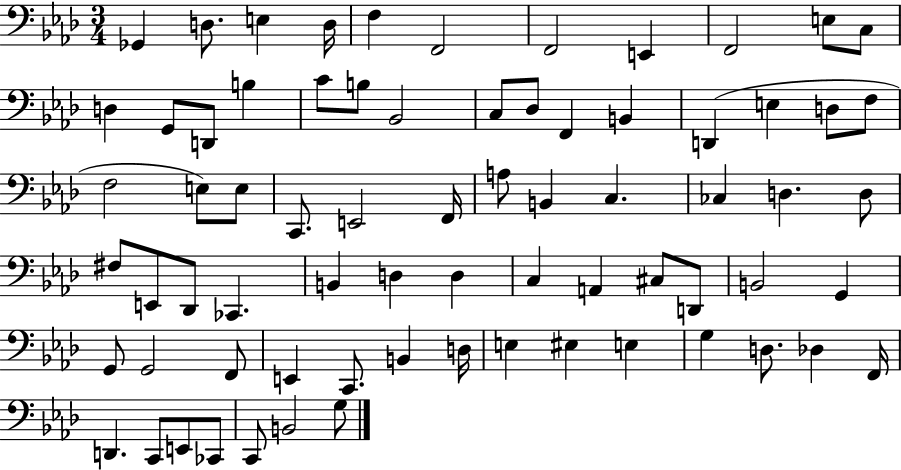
X:1
T:
M:3/4
L:1/8
K:Ab clef=bass
_G,,2 =D,3/2 =E,2 =D,/2 | F,2 F,,4 | F,,4 =E,,2 | F,,4 =E, C, |
=D,2 G,, =D,, =B,2 | C =B, _B,,4 | C, D, F,,2 =B,,2 | (=D,,2 =E,2 =D, F, |
F,4 =E,) =E, | C,,3/2 =E,,4 F,,/2 | =A, =B,,2 C,3 | _C,2 =D,3 =D, |
^F, =E,, D,, _C,,3 | =B,,2 =D,2 =D,2 | C,2 =A,,2 ^C, =D,, | =B,,4 G,,2 |
G,, G,,4 F,, | =E,,2 C,,3/2 =B,,2 =D,/2 | =E,2 ^E,2 =E,2 | G,2 =D,3/2 _D,2 F,,/2 |
=D,,3 C,, =E,, _C,, | C,, =B,,4 G, |]